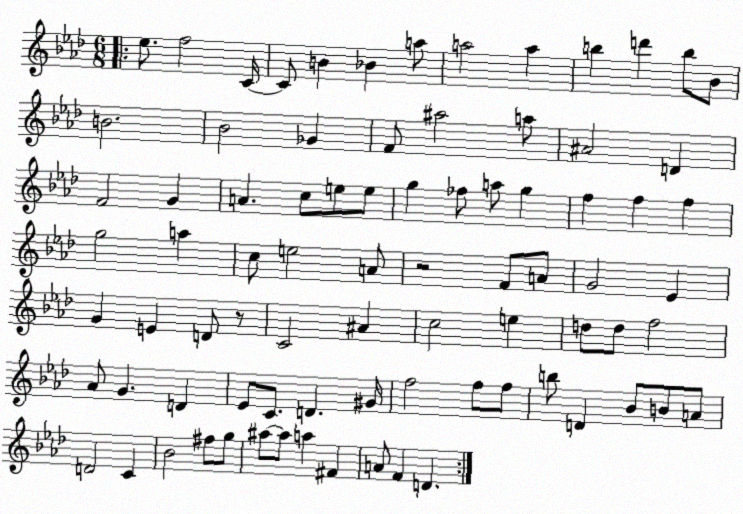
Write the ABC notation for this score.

X:1
T:
M:6/8
L:1/8
K:Ab
|: e3/2 f4 C/2- | C =B2 _B2 =a | =a4 =a2 | =b2 =d'2 =b _B |
=B6 | B4 _G2 | F ^a4 =a | ^A4 =D2 |
F4 G2 | =A3 c =e =e | g2 _f =a g2 | f2 f2 f2 |
g4 =a2 | c =e4 =A | z4 F =A | G4 E2 |
G2 =E2 =D z | C4 ^A2 | c4 =e2 | =d =d f4 |
A G3 =D2 | E C3/2 =D3 ^G/2 | f4 f f | =b =D2 _B =B =A |
=D4 C2 | B4 ^f g | ^a- ^a =a2 ^F2 | =A F2 =D3 :|